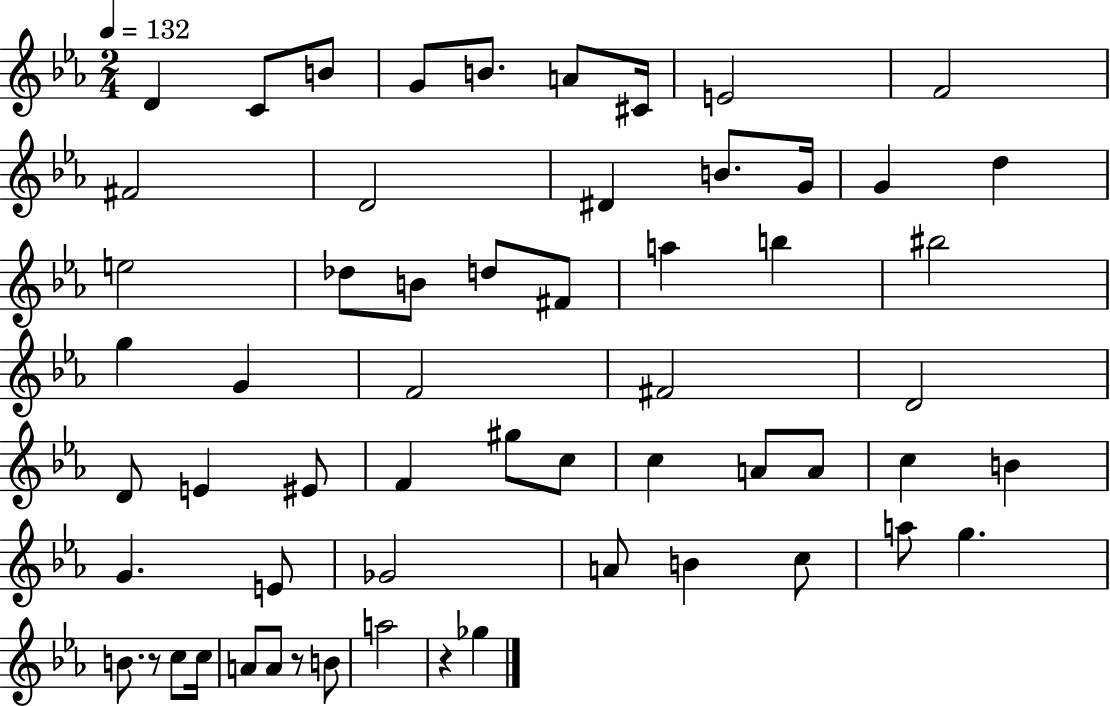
X:1
T:
M:2/4
L:1/8
Q:1/4=132
K:Eb
D2 C =B | G =B3/2 =A ^C/2 | =E4 | F4 |
^F4 | D4 | ^D2 =B3/2 G/2 | G2 d2 |
=e4 | _d =B =d ^F | =a2 =b2 | ^b4 |
g2 G2 | F4 | ^F4 | D4 |
D =E2 ^E | F2 ^g c | c2 =A =A | c2 =B2 |
G3 =E | _G4 | =A =B2 c | =a g3 |
=B3/2 z c c/2 | =A =A z =B | =a4 | z2 _g2 |]